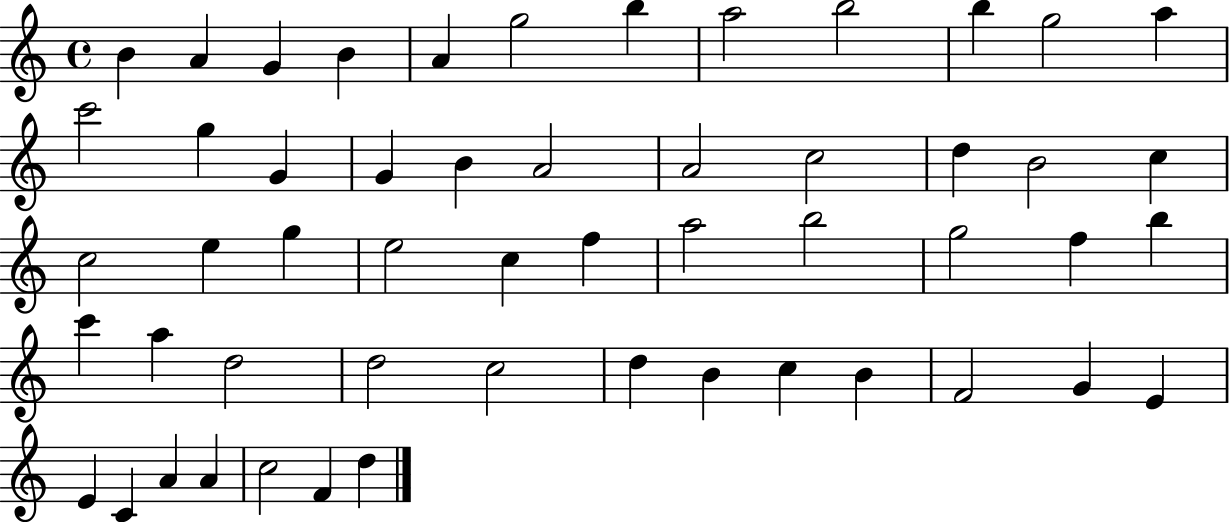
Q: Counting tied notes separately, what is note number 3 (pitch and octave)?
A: G4